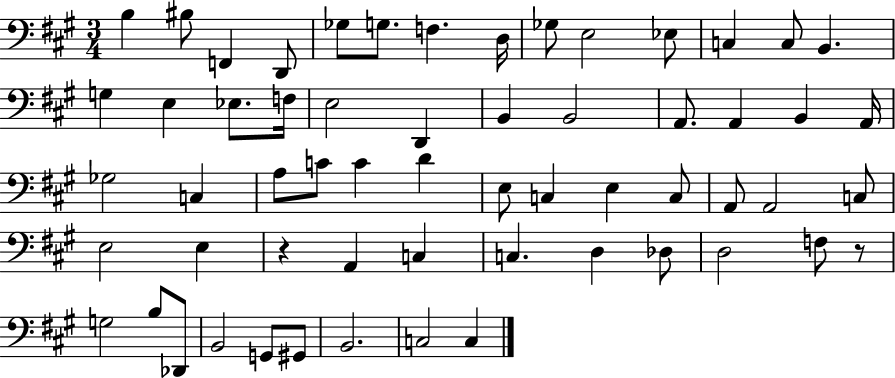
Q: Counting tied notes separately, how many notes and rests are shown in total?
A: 59